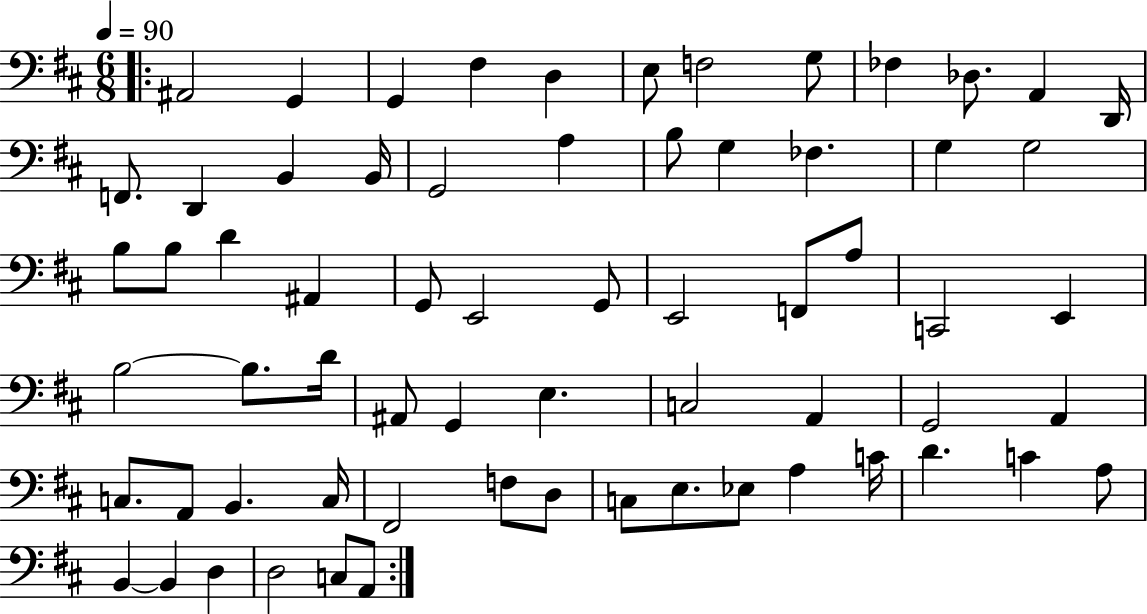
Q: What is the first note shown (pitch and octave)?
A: A#2